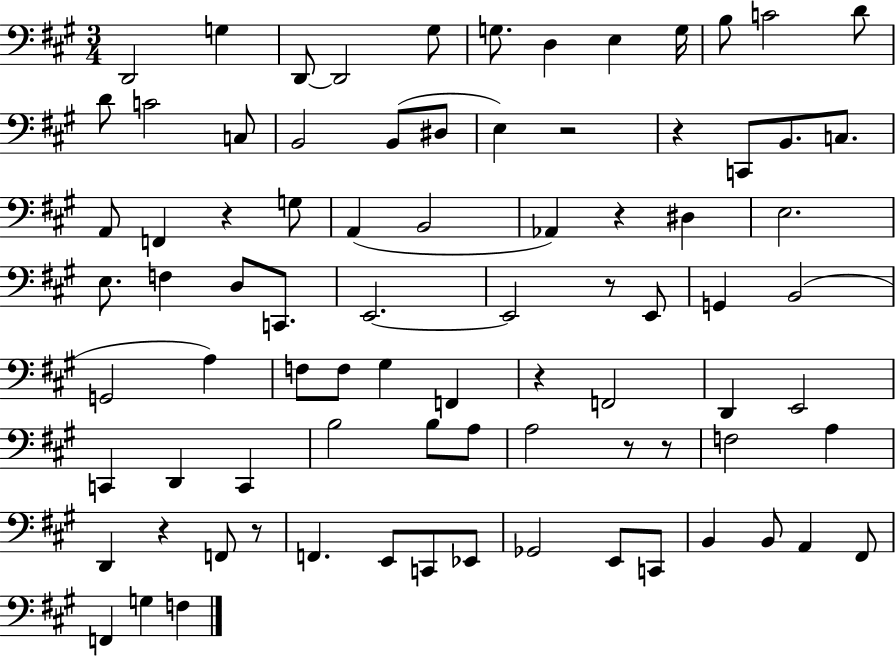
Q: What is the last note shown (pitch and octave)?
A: F3